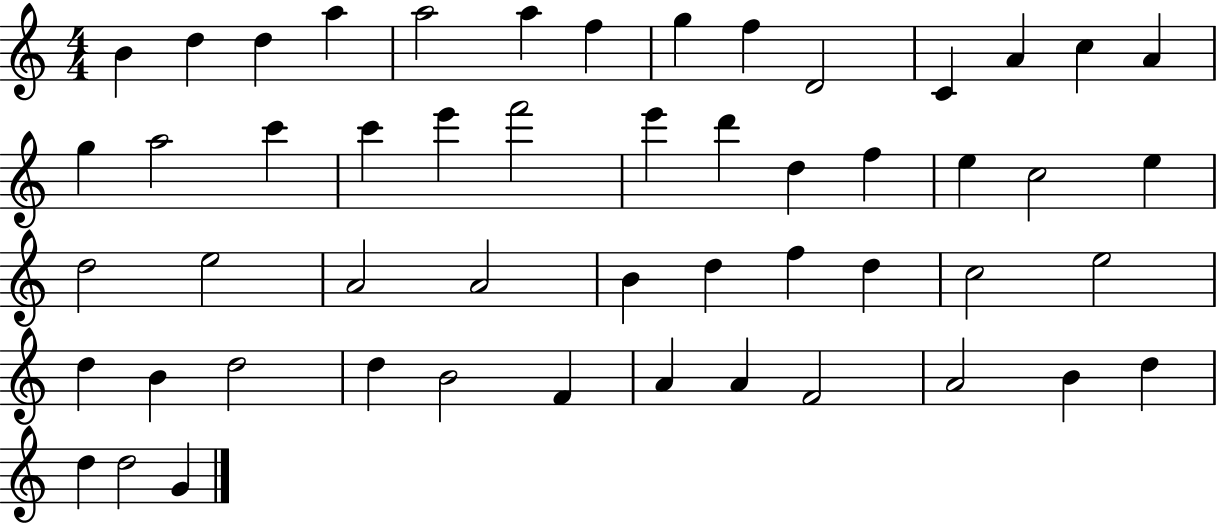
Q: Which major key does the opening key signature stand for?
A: C major